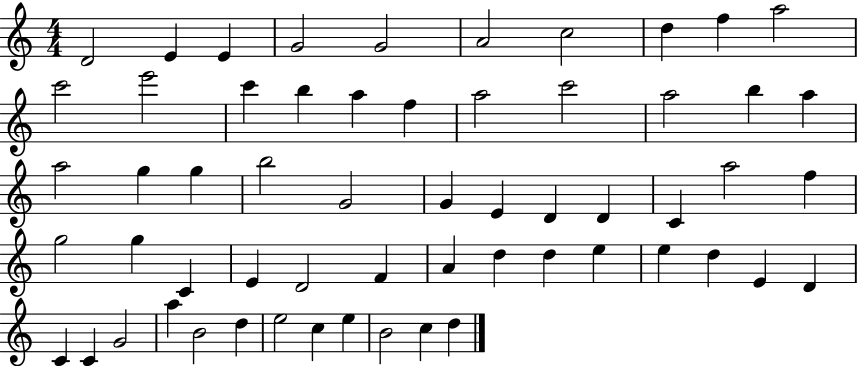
D4/h E4/q E4/q G4/h G4/h A4/h C5/h D5/q F5/q A5/h C6/h E6/h C6/q B5/q A5/q F5/q A5/h C6/h A5/h B5/q A5/q A5/h G5/q G5/q B5/h G4/h G4/q E4/q D4/q D4/q C4/q A5/h F5/q G5/h G5/q C4/q E4/q D4/h F4/q A4/q D5/q D5/q E5/q E5/q D5/q E4/q D4/q C4/q C4/q G4/h A5/q B4/h D5/q E5/h C5/q E5/q B4/h C5/q D5/q